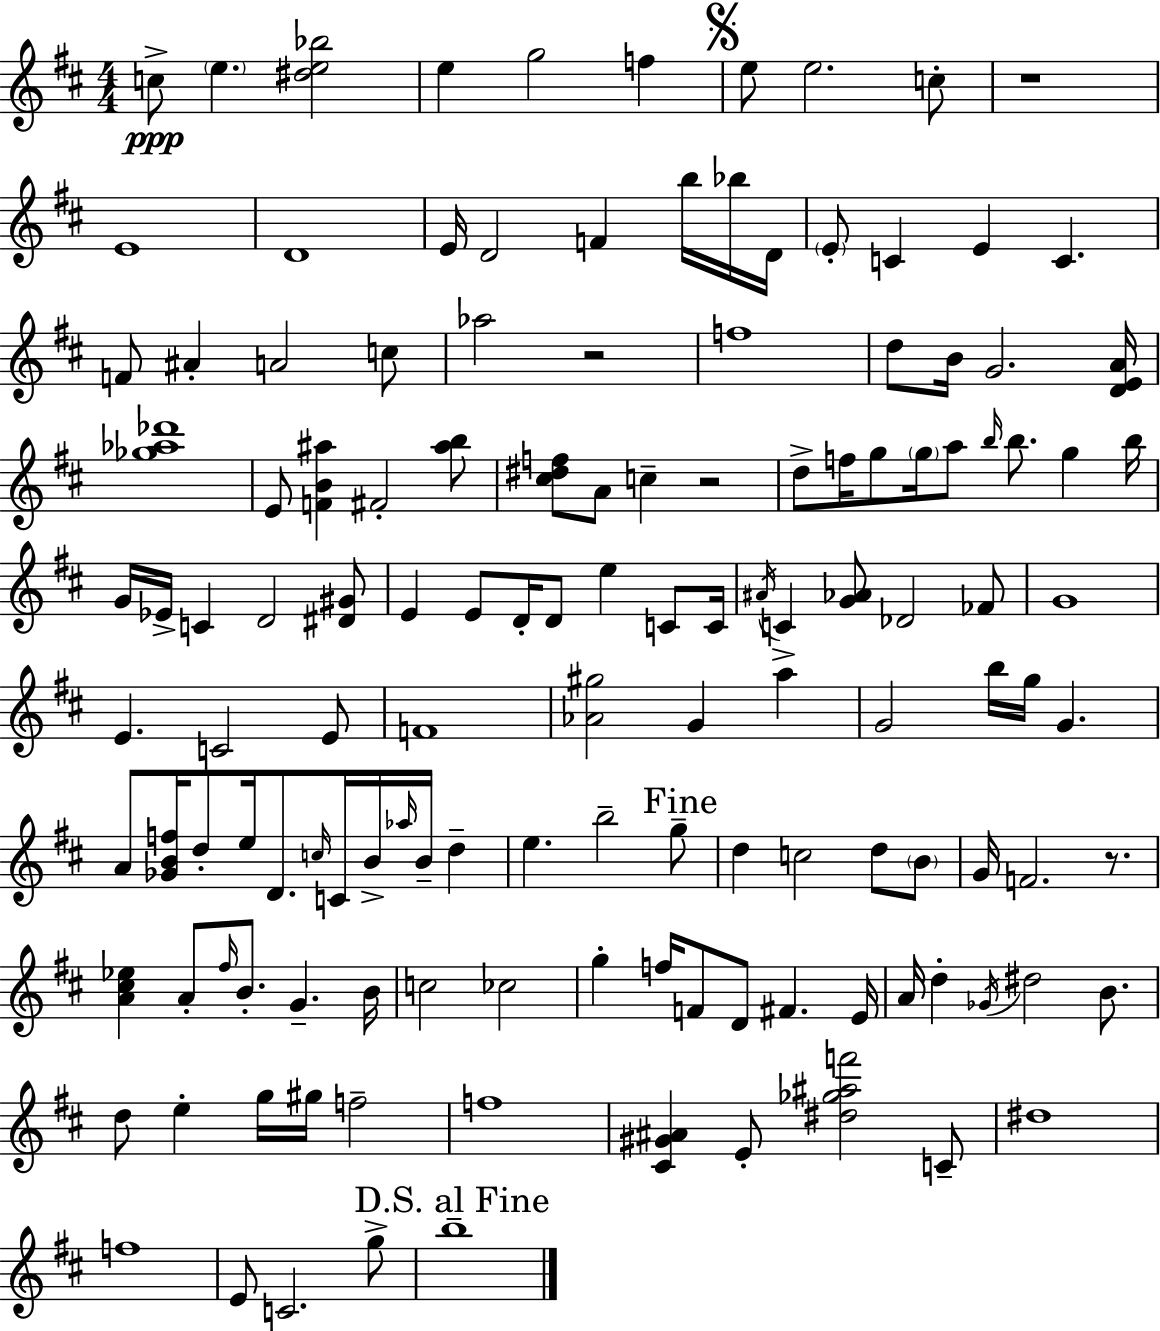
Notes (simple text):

C5/e E5/q. [D#5,E5,Bb5]/h E5/q G5/h F5/q E5/e E5/h. C5/e R/w E4/w D4/w E4/s D4/h F4/q B5/s Bb5/s D4/s E4/e C4/q E4/q C4/q. F4/e A#4/q A4/h C5/e Ab5/h R/h F5/w D5/e B4/s G4/h. [D4,E4,A4]/s [Gb5,Ab5,Db6]/w E4/e [F4,B4,A#5]/q F#4/h [A#5,B5]/e [C#5,D#5,F5]/e A4/e C5/q R/h D5/e F5/s G5/e G5/s A5/e {B5/s} B5/e. G5/q B5/s G4/s Eb4/s C4/q D4/h [D#4,G#4]/e E4/q E4/e D4/s D4/e E5/q C4/e C4/s {A#4/s} C4/q [G4,Ab4]/e Db4/h Fb4/e G4/w E4/q. C4/h E4/e F4/w [Ab4,G#5]/h G4/q A5/q G4/h B5/s G5/s G4/q. A4/e [Gb4,B4,F5]/s D5/e E5/s D4/e. {C5/s} C4/s B4/s {Ab5/s} B4/s D5/q E5/q. B5/h G5/e D5/q C5/h D5/e B4/e G4/s F4/h. R/e. [A4,C#5,Eb5]/q A4/e {F#5/s} B4/e. G4/q. B4/s C5/h Cb5/h G5/q F5/s F4/e D4/e F#4/q. E4/s A4/s D5/q {Gb4/s} D#5/h B4/e. D5/e E5/q G5/s G#5/s F5/h F5/w [C#4,G#4,A#4]/q E4/e [D#5,Gb5,A#5,F6]/h C4/e D#5/w F5/w E4/e C4/h. G5/e B5/w